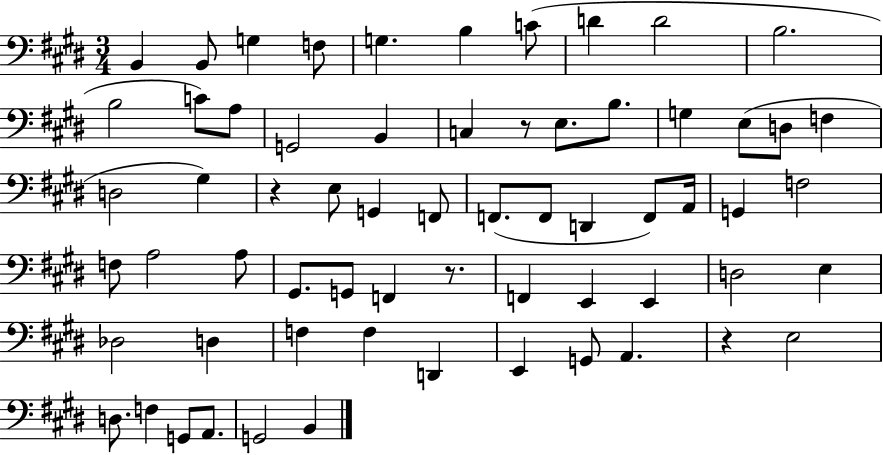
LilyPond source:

{
  \clef bass
  \numericTimeSignature
  \time 3/4
  \key e \major
  b,4 b,8 g4 f8 | g4. b4 c'8( | d'4 d'2 | b2. | \break b2 c'8) a8 | g,2 b,4 | c4 r8 e8. b8. | g4 e8( d8 f4 | \break d2 gis4) | r4 e8 g,4 f,8 | f,8.( f,8 d,4 f,8) a,16 | g,4 f2 | \break f8 a2 a8 | gis,8. g,8 f,4 r8. | f,4 e,4 e,4 | d2 e4 | \break des2 d4 | f4 f4 d,4 | e,4 g,8 a,4. | r4 e2 | \break d8. f4 g,8 a,8. | g,2 b,4 | \bar "|."
}